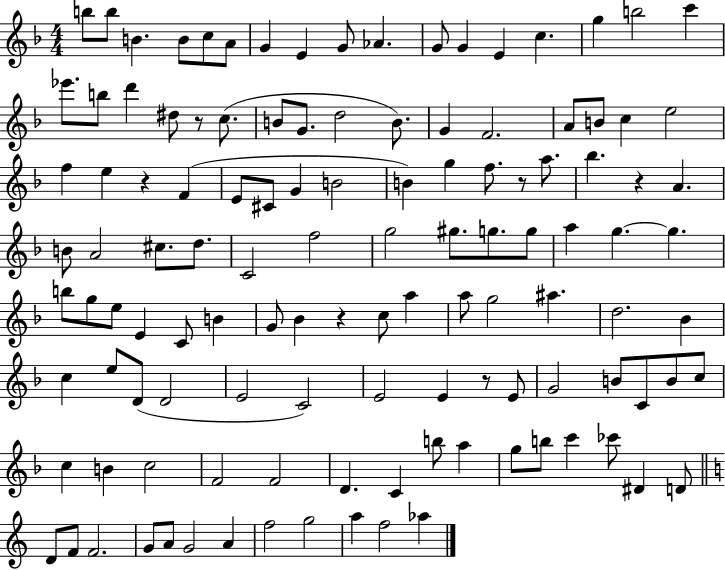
{
  \clef treble
  \numericTimeSignature
  \time 4/4
  \key f \major
  b''8 b''8 b'4. b'8 c''8 a'8 | g'4 e'4 g'8 aes'4. | g'8 g'4 e'4 c''4. | g''4 b''2 c'''4 | \break ees'''8. b''8 d'''4 dis''8 r8 c''8.( | b'8 g'8. d''2 b'8.) | g'4 f'2. | a'8 b'8 c''4 e''2 | \break f''4 e''4 r4 f'4( | e'8 cis'8 g'4 b'2 | b'4) g''4 f''8. r8 a''8. | bes''4. r4 a'4. | \break b'8 a'2 cis''8. d''8. | c'2 f''2 | g''2 gis''8. g''8. g''8 | a''4 g''4.~ g''4. | \break b''8 g''8 e''8 e'4 c'8 b'4 | g'8 bes'4 r4 c''8 a''4 | a''8 g''2 ais''4. | d''2. bes'4 | \break c''4 e''8 d'8( d'2 | e'2 c'2) | e'2 e'4 r8 e'8 | g'2 b'8 c'8 b'8 c''8 | \break c''4 b'4 c''2 | f'2 f'2 | d'4. c'4 b''8 a''4 | g''8 b''8 c'''4 ces'''8 dis'4 d'8 | \break \bar "||" \break \key c \major d'8 f'8 f'2. | g'8 a'8 g'2 a'4 | f''2 g''2 | a''4 f''2 aes''4 | \break \bar "|."
}